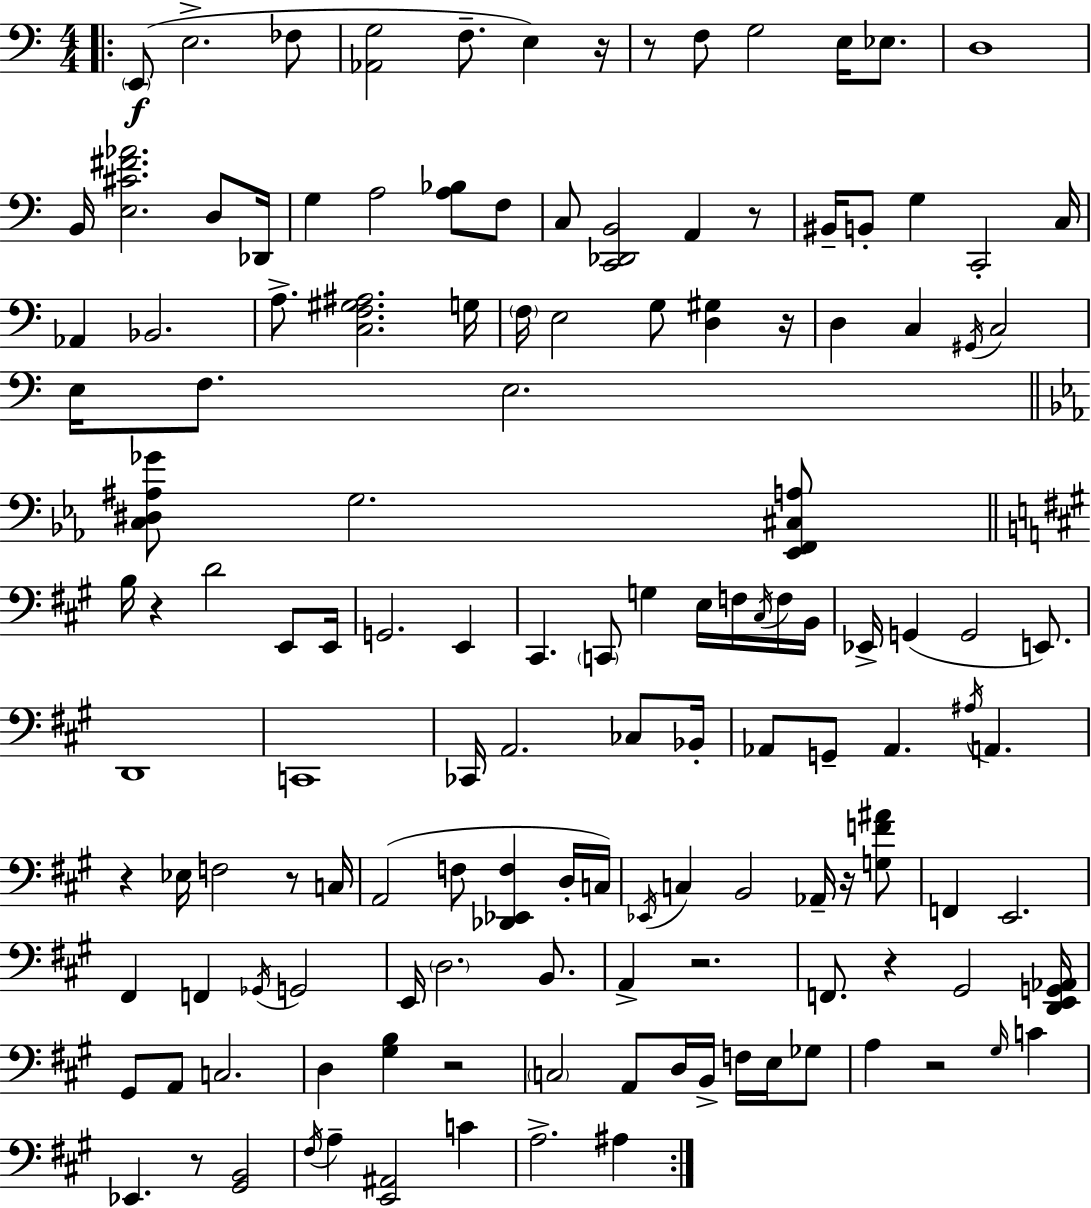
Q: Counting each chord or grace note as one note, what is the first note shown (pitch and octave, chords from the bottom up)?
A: E2